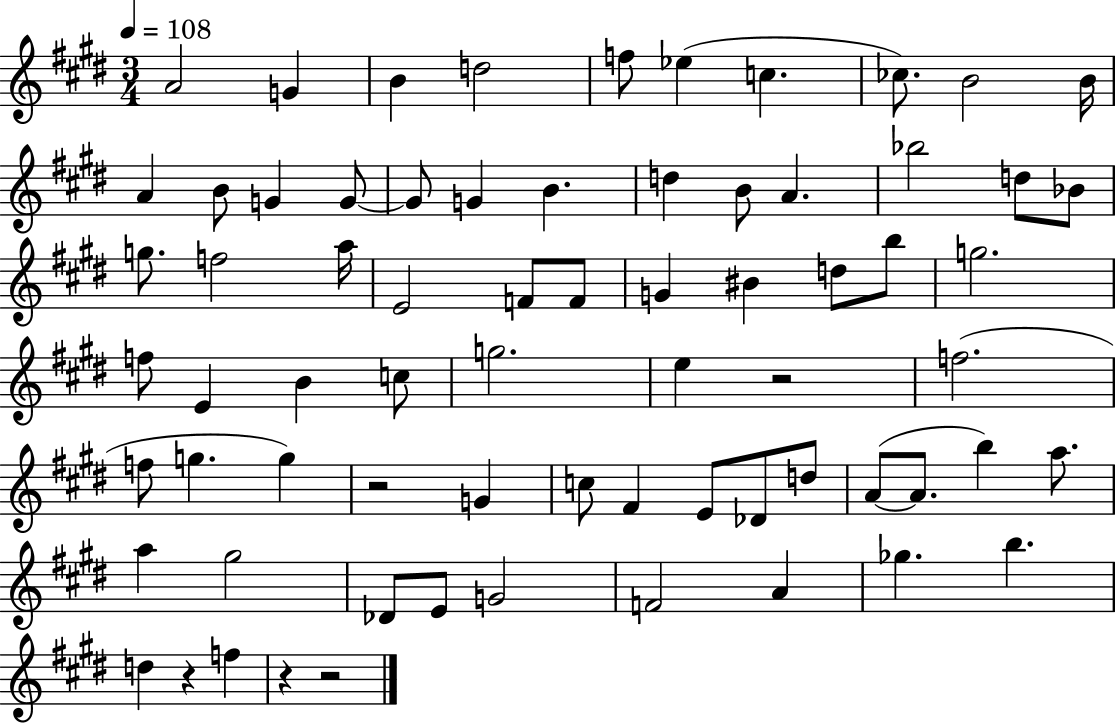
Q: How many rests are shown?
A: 5